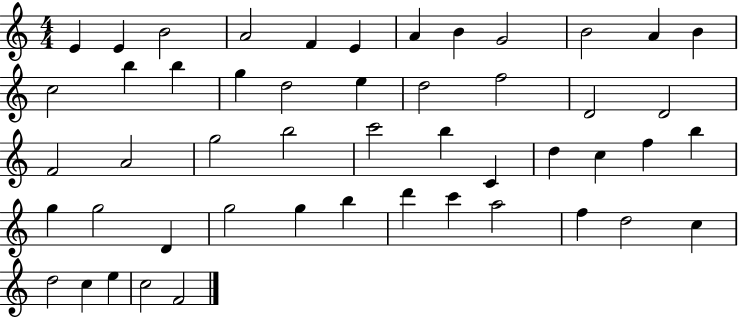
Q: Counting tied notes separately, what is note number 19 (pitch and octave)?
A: D5